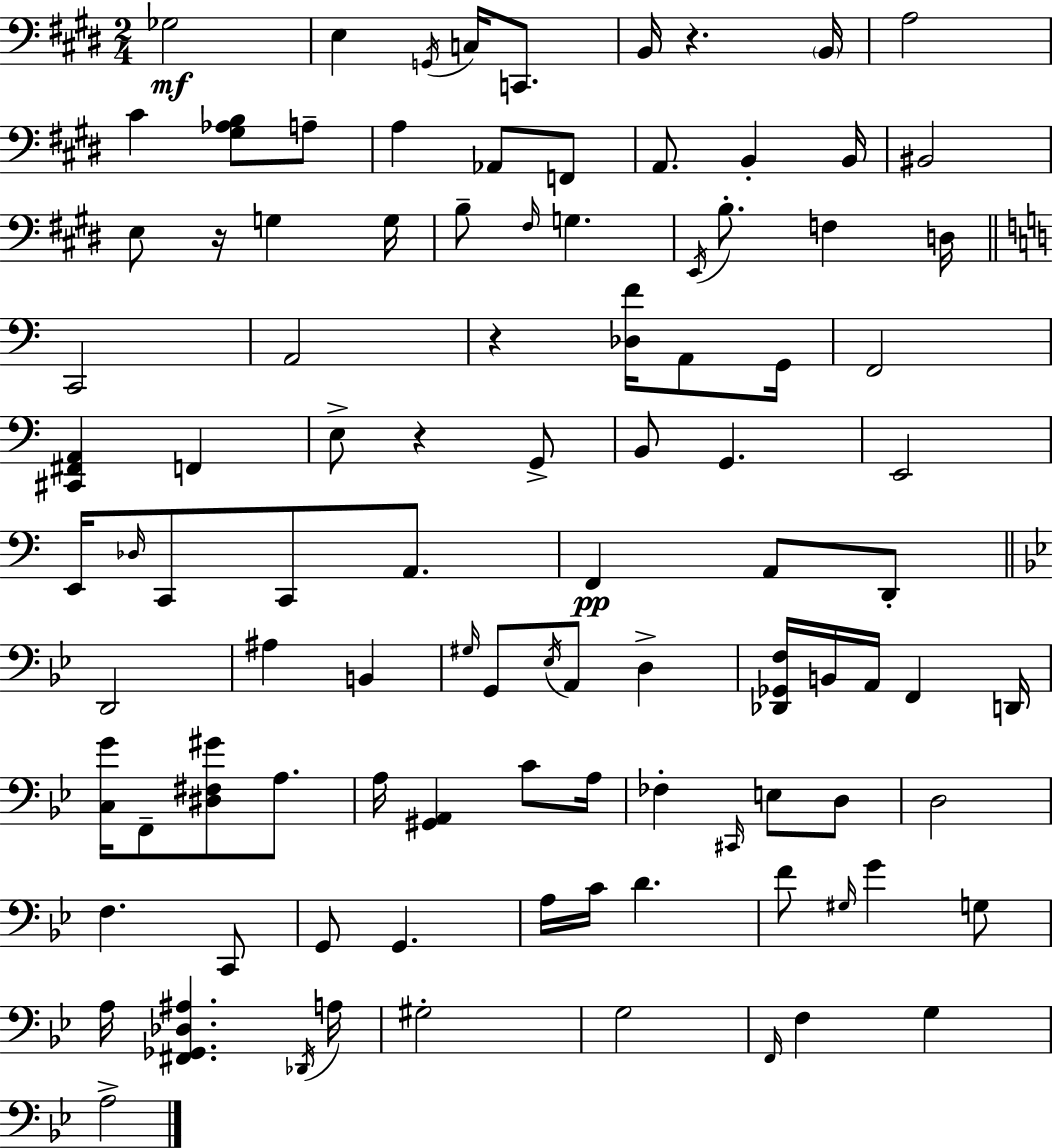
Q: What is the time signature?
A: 2/4